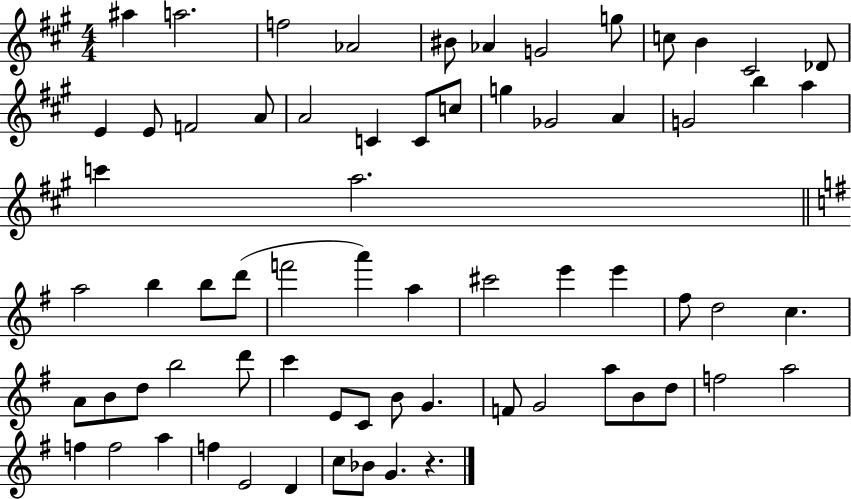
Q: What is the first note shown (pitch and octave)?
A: A#5